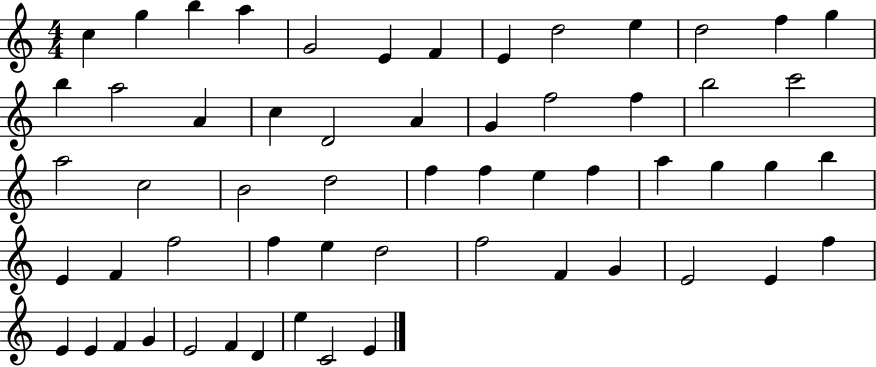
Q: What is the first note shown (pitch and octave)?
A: C5